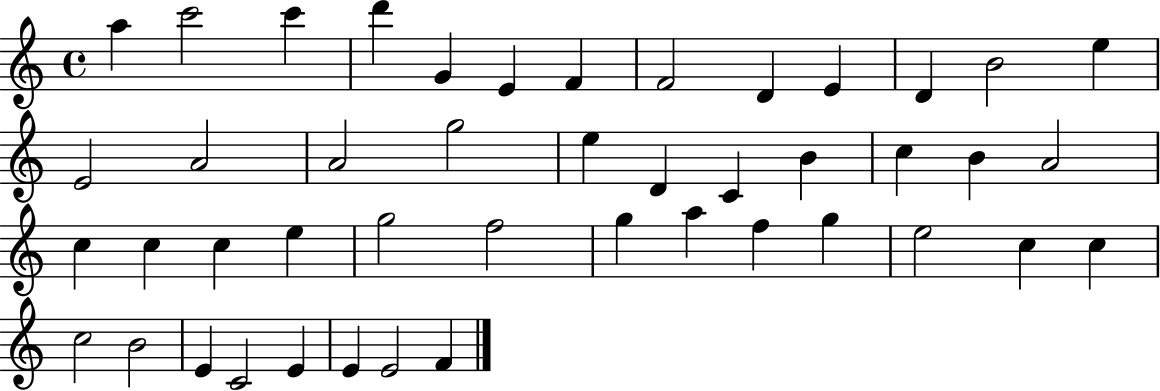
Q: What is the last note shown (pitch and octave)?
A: F4